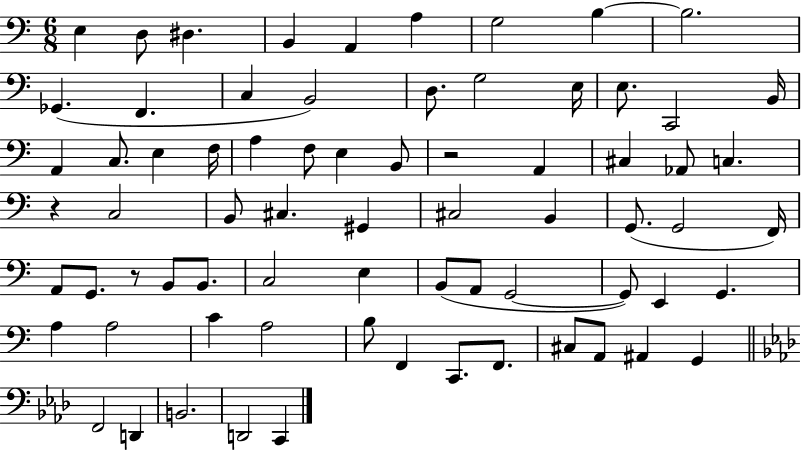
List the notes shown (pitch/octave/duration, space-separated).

E3/q D3/e D#3/q. B2/q A2/q A3/q G3/h B3/q B3/h. Gb2/q. F2/q. C3/q B2/h D3/e. G3/h E3/s E3/e. C2/h B2/s A2/q C3/e. E3/q F3/s A3/q F3/e E3/q B2/e R/h A2/q C#3/q Ab2/e C3/q. R/q C3/h B2/e C#3/q. G#2/q C#3/h B2/q G2/e. G2/h F2/s A2/e G2/e. R/e B2/e B2/e. C3/h E3/q B2/e A2/e G2/h G2/e E2/q G2/q. A3/q A3/h C4/q A3/h B3/e F2/q C2/e. F2/e. C#3/e A2/e A#2/q G2/q F2/h D2/q B2/h. D2/h C2/q